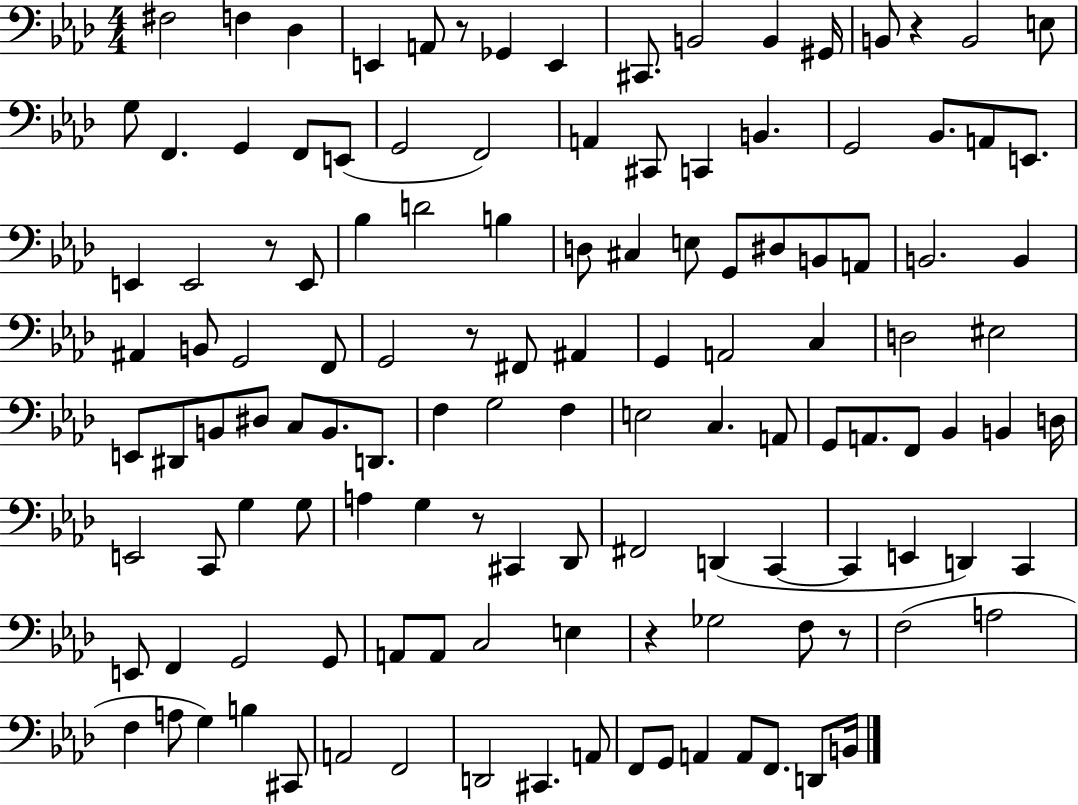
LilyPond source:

{
  \clef bass
  \numericTimeSignature
  \time 4/4
  \key aes \major
  fis2 f4 des4 | e,4 a,8 r8 ges,4 e,4 | cis,8. b,2 b,4 gis,16 | b,8 r4 b,2 e8 | \break g8 f,4. g,4 f,8 e,8( | g,2 f,2) | a,4 cis,8 c,4 b,4. | g,2 bes,8. a,8 e,8. | \break e,4 e,2 r8 e,8 | bes4 d'2 b4 | d8 cis4 e8 g,8 dis8 b,8 a,8 | b,2. b,4 | \break ais,4 b,8 g,2 f,8 | g,2 r8 fis,8 ais,4 | g,4 a,2 c4 | d2 eis2 | \break e,8 dis,8 b,8 dis8 c8 b,8. d,8. | f4 g2 f4 | e2 c4. a,8 | g,8 a,8. f,8 bes,4 b,4 d16 | \break e,2 c,8 g4 g8 | a4 g4 r8 cis,4 des,8 | fis,2 d,4( c,4~ | c,4 e,4 d,4) c,4 | \break e,8 f,4 g,2 g,8 | a,8 a,8 c2 e4 | r4 ges2 f8 r8 | f2( a2 | \break f4 a8 g4) b4 cis,8 | a,2 f,2 | d,2 cis,4. a,8 | f,8 g,8 a,4 a,8 f,8. d,8 b,16 | \break \bar "|."
}